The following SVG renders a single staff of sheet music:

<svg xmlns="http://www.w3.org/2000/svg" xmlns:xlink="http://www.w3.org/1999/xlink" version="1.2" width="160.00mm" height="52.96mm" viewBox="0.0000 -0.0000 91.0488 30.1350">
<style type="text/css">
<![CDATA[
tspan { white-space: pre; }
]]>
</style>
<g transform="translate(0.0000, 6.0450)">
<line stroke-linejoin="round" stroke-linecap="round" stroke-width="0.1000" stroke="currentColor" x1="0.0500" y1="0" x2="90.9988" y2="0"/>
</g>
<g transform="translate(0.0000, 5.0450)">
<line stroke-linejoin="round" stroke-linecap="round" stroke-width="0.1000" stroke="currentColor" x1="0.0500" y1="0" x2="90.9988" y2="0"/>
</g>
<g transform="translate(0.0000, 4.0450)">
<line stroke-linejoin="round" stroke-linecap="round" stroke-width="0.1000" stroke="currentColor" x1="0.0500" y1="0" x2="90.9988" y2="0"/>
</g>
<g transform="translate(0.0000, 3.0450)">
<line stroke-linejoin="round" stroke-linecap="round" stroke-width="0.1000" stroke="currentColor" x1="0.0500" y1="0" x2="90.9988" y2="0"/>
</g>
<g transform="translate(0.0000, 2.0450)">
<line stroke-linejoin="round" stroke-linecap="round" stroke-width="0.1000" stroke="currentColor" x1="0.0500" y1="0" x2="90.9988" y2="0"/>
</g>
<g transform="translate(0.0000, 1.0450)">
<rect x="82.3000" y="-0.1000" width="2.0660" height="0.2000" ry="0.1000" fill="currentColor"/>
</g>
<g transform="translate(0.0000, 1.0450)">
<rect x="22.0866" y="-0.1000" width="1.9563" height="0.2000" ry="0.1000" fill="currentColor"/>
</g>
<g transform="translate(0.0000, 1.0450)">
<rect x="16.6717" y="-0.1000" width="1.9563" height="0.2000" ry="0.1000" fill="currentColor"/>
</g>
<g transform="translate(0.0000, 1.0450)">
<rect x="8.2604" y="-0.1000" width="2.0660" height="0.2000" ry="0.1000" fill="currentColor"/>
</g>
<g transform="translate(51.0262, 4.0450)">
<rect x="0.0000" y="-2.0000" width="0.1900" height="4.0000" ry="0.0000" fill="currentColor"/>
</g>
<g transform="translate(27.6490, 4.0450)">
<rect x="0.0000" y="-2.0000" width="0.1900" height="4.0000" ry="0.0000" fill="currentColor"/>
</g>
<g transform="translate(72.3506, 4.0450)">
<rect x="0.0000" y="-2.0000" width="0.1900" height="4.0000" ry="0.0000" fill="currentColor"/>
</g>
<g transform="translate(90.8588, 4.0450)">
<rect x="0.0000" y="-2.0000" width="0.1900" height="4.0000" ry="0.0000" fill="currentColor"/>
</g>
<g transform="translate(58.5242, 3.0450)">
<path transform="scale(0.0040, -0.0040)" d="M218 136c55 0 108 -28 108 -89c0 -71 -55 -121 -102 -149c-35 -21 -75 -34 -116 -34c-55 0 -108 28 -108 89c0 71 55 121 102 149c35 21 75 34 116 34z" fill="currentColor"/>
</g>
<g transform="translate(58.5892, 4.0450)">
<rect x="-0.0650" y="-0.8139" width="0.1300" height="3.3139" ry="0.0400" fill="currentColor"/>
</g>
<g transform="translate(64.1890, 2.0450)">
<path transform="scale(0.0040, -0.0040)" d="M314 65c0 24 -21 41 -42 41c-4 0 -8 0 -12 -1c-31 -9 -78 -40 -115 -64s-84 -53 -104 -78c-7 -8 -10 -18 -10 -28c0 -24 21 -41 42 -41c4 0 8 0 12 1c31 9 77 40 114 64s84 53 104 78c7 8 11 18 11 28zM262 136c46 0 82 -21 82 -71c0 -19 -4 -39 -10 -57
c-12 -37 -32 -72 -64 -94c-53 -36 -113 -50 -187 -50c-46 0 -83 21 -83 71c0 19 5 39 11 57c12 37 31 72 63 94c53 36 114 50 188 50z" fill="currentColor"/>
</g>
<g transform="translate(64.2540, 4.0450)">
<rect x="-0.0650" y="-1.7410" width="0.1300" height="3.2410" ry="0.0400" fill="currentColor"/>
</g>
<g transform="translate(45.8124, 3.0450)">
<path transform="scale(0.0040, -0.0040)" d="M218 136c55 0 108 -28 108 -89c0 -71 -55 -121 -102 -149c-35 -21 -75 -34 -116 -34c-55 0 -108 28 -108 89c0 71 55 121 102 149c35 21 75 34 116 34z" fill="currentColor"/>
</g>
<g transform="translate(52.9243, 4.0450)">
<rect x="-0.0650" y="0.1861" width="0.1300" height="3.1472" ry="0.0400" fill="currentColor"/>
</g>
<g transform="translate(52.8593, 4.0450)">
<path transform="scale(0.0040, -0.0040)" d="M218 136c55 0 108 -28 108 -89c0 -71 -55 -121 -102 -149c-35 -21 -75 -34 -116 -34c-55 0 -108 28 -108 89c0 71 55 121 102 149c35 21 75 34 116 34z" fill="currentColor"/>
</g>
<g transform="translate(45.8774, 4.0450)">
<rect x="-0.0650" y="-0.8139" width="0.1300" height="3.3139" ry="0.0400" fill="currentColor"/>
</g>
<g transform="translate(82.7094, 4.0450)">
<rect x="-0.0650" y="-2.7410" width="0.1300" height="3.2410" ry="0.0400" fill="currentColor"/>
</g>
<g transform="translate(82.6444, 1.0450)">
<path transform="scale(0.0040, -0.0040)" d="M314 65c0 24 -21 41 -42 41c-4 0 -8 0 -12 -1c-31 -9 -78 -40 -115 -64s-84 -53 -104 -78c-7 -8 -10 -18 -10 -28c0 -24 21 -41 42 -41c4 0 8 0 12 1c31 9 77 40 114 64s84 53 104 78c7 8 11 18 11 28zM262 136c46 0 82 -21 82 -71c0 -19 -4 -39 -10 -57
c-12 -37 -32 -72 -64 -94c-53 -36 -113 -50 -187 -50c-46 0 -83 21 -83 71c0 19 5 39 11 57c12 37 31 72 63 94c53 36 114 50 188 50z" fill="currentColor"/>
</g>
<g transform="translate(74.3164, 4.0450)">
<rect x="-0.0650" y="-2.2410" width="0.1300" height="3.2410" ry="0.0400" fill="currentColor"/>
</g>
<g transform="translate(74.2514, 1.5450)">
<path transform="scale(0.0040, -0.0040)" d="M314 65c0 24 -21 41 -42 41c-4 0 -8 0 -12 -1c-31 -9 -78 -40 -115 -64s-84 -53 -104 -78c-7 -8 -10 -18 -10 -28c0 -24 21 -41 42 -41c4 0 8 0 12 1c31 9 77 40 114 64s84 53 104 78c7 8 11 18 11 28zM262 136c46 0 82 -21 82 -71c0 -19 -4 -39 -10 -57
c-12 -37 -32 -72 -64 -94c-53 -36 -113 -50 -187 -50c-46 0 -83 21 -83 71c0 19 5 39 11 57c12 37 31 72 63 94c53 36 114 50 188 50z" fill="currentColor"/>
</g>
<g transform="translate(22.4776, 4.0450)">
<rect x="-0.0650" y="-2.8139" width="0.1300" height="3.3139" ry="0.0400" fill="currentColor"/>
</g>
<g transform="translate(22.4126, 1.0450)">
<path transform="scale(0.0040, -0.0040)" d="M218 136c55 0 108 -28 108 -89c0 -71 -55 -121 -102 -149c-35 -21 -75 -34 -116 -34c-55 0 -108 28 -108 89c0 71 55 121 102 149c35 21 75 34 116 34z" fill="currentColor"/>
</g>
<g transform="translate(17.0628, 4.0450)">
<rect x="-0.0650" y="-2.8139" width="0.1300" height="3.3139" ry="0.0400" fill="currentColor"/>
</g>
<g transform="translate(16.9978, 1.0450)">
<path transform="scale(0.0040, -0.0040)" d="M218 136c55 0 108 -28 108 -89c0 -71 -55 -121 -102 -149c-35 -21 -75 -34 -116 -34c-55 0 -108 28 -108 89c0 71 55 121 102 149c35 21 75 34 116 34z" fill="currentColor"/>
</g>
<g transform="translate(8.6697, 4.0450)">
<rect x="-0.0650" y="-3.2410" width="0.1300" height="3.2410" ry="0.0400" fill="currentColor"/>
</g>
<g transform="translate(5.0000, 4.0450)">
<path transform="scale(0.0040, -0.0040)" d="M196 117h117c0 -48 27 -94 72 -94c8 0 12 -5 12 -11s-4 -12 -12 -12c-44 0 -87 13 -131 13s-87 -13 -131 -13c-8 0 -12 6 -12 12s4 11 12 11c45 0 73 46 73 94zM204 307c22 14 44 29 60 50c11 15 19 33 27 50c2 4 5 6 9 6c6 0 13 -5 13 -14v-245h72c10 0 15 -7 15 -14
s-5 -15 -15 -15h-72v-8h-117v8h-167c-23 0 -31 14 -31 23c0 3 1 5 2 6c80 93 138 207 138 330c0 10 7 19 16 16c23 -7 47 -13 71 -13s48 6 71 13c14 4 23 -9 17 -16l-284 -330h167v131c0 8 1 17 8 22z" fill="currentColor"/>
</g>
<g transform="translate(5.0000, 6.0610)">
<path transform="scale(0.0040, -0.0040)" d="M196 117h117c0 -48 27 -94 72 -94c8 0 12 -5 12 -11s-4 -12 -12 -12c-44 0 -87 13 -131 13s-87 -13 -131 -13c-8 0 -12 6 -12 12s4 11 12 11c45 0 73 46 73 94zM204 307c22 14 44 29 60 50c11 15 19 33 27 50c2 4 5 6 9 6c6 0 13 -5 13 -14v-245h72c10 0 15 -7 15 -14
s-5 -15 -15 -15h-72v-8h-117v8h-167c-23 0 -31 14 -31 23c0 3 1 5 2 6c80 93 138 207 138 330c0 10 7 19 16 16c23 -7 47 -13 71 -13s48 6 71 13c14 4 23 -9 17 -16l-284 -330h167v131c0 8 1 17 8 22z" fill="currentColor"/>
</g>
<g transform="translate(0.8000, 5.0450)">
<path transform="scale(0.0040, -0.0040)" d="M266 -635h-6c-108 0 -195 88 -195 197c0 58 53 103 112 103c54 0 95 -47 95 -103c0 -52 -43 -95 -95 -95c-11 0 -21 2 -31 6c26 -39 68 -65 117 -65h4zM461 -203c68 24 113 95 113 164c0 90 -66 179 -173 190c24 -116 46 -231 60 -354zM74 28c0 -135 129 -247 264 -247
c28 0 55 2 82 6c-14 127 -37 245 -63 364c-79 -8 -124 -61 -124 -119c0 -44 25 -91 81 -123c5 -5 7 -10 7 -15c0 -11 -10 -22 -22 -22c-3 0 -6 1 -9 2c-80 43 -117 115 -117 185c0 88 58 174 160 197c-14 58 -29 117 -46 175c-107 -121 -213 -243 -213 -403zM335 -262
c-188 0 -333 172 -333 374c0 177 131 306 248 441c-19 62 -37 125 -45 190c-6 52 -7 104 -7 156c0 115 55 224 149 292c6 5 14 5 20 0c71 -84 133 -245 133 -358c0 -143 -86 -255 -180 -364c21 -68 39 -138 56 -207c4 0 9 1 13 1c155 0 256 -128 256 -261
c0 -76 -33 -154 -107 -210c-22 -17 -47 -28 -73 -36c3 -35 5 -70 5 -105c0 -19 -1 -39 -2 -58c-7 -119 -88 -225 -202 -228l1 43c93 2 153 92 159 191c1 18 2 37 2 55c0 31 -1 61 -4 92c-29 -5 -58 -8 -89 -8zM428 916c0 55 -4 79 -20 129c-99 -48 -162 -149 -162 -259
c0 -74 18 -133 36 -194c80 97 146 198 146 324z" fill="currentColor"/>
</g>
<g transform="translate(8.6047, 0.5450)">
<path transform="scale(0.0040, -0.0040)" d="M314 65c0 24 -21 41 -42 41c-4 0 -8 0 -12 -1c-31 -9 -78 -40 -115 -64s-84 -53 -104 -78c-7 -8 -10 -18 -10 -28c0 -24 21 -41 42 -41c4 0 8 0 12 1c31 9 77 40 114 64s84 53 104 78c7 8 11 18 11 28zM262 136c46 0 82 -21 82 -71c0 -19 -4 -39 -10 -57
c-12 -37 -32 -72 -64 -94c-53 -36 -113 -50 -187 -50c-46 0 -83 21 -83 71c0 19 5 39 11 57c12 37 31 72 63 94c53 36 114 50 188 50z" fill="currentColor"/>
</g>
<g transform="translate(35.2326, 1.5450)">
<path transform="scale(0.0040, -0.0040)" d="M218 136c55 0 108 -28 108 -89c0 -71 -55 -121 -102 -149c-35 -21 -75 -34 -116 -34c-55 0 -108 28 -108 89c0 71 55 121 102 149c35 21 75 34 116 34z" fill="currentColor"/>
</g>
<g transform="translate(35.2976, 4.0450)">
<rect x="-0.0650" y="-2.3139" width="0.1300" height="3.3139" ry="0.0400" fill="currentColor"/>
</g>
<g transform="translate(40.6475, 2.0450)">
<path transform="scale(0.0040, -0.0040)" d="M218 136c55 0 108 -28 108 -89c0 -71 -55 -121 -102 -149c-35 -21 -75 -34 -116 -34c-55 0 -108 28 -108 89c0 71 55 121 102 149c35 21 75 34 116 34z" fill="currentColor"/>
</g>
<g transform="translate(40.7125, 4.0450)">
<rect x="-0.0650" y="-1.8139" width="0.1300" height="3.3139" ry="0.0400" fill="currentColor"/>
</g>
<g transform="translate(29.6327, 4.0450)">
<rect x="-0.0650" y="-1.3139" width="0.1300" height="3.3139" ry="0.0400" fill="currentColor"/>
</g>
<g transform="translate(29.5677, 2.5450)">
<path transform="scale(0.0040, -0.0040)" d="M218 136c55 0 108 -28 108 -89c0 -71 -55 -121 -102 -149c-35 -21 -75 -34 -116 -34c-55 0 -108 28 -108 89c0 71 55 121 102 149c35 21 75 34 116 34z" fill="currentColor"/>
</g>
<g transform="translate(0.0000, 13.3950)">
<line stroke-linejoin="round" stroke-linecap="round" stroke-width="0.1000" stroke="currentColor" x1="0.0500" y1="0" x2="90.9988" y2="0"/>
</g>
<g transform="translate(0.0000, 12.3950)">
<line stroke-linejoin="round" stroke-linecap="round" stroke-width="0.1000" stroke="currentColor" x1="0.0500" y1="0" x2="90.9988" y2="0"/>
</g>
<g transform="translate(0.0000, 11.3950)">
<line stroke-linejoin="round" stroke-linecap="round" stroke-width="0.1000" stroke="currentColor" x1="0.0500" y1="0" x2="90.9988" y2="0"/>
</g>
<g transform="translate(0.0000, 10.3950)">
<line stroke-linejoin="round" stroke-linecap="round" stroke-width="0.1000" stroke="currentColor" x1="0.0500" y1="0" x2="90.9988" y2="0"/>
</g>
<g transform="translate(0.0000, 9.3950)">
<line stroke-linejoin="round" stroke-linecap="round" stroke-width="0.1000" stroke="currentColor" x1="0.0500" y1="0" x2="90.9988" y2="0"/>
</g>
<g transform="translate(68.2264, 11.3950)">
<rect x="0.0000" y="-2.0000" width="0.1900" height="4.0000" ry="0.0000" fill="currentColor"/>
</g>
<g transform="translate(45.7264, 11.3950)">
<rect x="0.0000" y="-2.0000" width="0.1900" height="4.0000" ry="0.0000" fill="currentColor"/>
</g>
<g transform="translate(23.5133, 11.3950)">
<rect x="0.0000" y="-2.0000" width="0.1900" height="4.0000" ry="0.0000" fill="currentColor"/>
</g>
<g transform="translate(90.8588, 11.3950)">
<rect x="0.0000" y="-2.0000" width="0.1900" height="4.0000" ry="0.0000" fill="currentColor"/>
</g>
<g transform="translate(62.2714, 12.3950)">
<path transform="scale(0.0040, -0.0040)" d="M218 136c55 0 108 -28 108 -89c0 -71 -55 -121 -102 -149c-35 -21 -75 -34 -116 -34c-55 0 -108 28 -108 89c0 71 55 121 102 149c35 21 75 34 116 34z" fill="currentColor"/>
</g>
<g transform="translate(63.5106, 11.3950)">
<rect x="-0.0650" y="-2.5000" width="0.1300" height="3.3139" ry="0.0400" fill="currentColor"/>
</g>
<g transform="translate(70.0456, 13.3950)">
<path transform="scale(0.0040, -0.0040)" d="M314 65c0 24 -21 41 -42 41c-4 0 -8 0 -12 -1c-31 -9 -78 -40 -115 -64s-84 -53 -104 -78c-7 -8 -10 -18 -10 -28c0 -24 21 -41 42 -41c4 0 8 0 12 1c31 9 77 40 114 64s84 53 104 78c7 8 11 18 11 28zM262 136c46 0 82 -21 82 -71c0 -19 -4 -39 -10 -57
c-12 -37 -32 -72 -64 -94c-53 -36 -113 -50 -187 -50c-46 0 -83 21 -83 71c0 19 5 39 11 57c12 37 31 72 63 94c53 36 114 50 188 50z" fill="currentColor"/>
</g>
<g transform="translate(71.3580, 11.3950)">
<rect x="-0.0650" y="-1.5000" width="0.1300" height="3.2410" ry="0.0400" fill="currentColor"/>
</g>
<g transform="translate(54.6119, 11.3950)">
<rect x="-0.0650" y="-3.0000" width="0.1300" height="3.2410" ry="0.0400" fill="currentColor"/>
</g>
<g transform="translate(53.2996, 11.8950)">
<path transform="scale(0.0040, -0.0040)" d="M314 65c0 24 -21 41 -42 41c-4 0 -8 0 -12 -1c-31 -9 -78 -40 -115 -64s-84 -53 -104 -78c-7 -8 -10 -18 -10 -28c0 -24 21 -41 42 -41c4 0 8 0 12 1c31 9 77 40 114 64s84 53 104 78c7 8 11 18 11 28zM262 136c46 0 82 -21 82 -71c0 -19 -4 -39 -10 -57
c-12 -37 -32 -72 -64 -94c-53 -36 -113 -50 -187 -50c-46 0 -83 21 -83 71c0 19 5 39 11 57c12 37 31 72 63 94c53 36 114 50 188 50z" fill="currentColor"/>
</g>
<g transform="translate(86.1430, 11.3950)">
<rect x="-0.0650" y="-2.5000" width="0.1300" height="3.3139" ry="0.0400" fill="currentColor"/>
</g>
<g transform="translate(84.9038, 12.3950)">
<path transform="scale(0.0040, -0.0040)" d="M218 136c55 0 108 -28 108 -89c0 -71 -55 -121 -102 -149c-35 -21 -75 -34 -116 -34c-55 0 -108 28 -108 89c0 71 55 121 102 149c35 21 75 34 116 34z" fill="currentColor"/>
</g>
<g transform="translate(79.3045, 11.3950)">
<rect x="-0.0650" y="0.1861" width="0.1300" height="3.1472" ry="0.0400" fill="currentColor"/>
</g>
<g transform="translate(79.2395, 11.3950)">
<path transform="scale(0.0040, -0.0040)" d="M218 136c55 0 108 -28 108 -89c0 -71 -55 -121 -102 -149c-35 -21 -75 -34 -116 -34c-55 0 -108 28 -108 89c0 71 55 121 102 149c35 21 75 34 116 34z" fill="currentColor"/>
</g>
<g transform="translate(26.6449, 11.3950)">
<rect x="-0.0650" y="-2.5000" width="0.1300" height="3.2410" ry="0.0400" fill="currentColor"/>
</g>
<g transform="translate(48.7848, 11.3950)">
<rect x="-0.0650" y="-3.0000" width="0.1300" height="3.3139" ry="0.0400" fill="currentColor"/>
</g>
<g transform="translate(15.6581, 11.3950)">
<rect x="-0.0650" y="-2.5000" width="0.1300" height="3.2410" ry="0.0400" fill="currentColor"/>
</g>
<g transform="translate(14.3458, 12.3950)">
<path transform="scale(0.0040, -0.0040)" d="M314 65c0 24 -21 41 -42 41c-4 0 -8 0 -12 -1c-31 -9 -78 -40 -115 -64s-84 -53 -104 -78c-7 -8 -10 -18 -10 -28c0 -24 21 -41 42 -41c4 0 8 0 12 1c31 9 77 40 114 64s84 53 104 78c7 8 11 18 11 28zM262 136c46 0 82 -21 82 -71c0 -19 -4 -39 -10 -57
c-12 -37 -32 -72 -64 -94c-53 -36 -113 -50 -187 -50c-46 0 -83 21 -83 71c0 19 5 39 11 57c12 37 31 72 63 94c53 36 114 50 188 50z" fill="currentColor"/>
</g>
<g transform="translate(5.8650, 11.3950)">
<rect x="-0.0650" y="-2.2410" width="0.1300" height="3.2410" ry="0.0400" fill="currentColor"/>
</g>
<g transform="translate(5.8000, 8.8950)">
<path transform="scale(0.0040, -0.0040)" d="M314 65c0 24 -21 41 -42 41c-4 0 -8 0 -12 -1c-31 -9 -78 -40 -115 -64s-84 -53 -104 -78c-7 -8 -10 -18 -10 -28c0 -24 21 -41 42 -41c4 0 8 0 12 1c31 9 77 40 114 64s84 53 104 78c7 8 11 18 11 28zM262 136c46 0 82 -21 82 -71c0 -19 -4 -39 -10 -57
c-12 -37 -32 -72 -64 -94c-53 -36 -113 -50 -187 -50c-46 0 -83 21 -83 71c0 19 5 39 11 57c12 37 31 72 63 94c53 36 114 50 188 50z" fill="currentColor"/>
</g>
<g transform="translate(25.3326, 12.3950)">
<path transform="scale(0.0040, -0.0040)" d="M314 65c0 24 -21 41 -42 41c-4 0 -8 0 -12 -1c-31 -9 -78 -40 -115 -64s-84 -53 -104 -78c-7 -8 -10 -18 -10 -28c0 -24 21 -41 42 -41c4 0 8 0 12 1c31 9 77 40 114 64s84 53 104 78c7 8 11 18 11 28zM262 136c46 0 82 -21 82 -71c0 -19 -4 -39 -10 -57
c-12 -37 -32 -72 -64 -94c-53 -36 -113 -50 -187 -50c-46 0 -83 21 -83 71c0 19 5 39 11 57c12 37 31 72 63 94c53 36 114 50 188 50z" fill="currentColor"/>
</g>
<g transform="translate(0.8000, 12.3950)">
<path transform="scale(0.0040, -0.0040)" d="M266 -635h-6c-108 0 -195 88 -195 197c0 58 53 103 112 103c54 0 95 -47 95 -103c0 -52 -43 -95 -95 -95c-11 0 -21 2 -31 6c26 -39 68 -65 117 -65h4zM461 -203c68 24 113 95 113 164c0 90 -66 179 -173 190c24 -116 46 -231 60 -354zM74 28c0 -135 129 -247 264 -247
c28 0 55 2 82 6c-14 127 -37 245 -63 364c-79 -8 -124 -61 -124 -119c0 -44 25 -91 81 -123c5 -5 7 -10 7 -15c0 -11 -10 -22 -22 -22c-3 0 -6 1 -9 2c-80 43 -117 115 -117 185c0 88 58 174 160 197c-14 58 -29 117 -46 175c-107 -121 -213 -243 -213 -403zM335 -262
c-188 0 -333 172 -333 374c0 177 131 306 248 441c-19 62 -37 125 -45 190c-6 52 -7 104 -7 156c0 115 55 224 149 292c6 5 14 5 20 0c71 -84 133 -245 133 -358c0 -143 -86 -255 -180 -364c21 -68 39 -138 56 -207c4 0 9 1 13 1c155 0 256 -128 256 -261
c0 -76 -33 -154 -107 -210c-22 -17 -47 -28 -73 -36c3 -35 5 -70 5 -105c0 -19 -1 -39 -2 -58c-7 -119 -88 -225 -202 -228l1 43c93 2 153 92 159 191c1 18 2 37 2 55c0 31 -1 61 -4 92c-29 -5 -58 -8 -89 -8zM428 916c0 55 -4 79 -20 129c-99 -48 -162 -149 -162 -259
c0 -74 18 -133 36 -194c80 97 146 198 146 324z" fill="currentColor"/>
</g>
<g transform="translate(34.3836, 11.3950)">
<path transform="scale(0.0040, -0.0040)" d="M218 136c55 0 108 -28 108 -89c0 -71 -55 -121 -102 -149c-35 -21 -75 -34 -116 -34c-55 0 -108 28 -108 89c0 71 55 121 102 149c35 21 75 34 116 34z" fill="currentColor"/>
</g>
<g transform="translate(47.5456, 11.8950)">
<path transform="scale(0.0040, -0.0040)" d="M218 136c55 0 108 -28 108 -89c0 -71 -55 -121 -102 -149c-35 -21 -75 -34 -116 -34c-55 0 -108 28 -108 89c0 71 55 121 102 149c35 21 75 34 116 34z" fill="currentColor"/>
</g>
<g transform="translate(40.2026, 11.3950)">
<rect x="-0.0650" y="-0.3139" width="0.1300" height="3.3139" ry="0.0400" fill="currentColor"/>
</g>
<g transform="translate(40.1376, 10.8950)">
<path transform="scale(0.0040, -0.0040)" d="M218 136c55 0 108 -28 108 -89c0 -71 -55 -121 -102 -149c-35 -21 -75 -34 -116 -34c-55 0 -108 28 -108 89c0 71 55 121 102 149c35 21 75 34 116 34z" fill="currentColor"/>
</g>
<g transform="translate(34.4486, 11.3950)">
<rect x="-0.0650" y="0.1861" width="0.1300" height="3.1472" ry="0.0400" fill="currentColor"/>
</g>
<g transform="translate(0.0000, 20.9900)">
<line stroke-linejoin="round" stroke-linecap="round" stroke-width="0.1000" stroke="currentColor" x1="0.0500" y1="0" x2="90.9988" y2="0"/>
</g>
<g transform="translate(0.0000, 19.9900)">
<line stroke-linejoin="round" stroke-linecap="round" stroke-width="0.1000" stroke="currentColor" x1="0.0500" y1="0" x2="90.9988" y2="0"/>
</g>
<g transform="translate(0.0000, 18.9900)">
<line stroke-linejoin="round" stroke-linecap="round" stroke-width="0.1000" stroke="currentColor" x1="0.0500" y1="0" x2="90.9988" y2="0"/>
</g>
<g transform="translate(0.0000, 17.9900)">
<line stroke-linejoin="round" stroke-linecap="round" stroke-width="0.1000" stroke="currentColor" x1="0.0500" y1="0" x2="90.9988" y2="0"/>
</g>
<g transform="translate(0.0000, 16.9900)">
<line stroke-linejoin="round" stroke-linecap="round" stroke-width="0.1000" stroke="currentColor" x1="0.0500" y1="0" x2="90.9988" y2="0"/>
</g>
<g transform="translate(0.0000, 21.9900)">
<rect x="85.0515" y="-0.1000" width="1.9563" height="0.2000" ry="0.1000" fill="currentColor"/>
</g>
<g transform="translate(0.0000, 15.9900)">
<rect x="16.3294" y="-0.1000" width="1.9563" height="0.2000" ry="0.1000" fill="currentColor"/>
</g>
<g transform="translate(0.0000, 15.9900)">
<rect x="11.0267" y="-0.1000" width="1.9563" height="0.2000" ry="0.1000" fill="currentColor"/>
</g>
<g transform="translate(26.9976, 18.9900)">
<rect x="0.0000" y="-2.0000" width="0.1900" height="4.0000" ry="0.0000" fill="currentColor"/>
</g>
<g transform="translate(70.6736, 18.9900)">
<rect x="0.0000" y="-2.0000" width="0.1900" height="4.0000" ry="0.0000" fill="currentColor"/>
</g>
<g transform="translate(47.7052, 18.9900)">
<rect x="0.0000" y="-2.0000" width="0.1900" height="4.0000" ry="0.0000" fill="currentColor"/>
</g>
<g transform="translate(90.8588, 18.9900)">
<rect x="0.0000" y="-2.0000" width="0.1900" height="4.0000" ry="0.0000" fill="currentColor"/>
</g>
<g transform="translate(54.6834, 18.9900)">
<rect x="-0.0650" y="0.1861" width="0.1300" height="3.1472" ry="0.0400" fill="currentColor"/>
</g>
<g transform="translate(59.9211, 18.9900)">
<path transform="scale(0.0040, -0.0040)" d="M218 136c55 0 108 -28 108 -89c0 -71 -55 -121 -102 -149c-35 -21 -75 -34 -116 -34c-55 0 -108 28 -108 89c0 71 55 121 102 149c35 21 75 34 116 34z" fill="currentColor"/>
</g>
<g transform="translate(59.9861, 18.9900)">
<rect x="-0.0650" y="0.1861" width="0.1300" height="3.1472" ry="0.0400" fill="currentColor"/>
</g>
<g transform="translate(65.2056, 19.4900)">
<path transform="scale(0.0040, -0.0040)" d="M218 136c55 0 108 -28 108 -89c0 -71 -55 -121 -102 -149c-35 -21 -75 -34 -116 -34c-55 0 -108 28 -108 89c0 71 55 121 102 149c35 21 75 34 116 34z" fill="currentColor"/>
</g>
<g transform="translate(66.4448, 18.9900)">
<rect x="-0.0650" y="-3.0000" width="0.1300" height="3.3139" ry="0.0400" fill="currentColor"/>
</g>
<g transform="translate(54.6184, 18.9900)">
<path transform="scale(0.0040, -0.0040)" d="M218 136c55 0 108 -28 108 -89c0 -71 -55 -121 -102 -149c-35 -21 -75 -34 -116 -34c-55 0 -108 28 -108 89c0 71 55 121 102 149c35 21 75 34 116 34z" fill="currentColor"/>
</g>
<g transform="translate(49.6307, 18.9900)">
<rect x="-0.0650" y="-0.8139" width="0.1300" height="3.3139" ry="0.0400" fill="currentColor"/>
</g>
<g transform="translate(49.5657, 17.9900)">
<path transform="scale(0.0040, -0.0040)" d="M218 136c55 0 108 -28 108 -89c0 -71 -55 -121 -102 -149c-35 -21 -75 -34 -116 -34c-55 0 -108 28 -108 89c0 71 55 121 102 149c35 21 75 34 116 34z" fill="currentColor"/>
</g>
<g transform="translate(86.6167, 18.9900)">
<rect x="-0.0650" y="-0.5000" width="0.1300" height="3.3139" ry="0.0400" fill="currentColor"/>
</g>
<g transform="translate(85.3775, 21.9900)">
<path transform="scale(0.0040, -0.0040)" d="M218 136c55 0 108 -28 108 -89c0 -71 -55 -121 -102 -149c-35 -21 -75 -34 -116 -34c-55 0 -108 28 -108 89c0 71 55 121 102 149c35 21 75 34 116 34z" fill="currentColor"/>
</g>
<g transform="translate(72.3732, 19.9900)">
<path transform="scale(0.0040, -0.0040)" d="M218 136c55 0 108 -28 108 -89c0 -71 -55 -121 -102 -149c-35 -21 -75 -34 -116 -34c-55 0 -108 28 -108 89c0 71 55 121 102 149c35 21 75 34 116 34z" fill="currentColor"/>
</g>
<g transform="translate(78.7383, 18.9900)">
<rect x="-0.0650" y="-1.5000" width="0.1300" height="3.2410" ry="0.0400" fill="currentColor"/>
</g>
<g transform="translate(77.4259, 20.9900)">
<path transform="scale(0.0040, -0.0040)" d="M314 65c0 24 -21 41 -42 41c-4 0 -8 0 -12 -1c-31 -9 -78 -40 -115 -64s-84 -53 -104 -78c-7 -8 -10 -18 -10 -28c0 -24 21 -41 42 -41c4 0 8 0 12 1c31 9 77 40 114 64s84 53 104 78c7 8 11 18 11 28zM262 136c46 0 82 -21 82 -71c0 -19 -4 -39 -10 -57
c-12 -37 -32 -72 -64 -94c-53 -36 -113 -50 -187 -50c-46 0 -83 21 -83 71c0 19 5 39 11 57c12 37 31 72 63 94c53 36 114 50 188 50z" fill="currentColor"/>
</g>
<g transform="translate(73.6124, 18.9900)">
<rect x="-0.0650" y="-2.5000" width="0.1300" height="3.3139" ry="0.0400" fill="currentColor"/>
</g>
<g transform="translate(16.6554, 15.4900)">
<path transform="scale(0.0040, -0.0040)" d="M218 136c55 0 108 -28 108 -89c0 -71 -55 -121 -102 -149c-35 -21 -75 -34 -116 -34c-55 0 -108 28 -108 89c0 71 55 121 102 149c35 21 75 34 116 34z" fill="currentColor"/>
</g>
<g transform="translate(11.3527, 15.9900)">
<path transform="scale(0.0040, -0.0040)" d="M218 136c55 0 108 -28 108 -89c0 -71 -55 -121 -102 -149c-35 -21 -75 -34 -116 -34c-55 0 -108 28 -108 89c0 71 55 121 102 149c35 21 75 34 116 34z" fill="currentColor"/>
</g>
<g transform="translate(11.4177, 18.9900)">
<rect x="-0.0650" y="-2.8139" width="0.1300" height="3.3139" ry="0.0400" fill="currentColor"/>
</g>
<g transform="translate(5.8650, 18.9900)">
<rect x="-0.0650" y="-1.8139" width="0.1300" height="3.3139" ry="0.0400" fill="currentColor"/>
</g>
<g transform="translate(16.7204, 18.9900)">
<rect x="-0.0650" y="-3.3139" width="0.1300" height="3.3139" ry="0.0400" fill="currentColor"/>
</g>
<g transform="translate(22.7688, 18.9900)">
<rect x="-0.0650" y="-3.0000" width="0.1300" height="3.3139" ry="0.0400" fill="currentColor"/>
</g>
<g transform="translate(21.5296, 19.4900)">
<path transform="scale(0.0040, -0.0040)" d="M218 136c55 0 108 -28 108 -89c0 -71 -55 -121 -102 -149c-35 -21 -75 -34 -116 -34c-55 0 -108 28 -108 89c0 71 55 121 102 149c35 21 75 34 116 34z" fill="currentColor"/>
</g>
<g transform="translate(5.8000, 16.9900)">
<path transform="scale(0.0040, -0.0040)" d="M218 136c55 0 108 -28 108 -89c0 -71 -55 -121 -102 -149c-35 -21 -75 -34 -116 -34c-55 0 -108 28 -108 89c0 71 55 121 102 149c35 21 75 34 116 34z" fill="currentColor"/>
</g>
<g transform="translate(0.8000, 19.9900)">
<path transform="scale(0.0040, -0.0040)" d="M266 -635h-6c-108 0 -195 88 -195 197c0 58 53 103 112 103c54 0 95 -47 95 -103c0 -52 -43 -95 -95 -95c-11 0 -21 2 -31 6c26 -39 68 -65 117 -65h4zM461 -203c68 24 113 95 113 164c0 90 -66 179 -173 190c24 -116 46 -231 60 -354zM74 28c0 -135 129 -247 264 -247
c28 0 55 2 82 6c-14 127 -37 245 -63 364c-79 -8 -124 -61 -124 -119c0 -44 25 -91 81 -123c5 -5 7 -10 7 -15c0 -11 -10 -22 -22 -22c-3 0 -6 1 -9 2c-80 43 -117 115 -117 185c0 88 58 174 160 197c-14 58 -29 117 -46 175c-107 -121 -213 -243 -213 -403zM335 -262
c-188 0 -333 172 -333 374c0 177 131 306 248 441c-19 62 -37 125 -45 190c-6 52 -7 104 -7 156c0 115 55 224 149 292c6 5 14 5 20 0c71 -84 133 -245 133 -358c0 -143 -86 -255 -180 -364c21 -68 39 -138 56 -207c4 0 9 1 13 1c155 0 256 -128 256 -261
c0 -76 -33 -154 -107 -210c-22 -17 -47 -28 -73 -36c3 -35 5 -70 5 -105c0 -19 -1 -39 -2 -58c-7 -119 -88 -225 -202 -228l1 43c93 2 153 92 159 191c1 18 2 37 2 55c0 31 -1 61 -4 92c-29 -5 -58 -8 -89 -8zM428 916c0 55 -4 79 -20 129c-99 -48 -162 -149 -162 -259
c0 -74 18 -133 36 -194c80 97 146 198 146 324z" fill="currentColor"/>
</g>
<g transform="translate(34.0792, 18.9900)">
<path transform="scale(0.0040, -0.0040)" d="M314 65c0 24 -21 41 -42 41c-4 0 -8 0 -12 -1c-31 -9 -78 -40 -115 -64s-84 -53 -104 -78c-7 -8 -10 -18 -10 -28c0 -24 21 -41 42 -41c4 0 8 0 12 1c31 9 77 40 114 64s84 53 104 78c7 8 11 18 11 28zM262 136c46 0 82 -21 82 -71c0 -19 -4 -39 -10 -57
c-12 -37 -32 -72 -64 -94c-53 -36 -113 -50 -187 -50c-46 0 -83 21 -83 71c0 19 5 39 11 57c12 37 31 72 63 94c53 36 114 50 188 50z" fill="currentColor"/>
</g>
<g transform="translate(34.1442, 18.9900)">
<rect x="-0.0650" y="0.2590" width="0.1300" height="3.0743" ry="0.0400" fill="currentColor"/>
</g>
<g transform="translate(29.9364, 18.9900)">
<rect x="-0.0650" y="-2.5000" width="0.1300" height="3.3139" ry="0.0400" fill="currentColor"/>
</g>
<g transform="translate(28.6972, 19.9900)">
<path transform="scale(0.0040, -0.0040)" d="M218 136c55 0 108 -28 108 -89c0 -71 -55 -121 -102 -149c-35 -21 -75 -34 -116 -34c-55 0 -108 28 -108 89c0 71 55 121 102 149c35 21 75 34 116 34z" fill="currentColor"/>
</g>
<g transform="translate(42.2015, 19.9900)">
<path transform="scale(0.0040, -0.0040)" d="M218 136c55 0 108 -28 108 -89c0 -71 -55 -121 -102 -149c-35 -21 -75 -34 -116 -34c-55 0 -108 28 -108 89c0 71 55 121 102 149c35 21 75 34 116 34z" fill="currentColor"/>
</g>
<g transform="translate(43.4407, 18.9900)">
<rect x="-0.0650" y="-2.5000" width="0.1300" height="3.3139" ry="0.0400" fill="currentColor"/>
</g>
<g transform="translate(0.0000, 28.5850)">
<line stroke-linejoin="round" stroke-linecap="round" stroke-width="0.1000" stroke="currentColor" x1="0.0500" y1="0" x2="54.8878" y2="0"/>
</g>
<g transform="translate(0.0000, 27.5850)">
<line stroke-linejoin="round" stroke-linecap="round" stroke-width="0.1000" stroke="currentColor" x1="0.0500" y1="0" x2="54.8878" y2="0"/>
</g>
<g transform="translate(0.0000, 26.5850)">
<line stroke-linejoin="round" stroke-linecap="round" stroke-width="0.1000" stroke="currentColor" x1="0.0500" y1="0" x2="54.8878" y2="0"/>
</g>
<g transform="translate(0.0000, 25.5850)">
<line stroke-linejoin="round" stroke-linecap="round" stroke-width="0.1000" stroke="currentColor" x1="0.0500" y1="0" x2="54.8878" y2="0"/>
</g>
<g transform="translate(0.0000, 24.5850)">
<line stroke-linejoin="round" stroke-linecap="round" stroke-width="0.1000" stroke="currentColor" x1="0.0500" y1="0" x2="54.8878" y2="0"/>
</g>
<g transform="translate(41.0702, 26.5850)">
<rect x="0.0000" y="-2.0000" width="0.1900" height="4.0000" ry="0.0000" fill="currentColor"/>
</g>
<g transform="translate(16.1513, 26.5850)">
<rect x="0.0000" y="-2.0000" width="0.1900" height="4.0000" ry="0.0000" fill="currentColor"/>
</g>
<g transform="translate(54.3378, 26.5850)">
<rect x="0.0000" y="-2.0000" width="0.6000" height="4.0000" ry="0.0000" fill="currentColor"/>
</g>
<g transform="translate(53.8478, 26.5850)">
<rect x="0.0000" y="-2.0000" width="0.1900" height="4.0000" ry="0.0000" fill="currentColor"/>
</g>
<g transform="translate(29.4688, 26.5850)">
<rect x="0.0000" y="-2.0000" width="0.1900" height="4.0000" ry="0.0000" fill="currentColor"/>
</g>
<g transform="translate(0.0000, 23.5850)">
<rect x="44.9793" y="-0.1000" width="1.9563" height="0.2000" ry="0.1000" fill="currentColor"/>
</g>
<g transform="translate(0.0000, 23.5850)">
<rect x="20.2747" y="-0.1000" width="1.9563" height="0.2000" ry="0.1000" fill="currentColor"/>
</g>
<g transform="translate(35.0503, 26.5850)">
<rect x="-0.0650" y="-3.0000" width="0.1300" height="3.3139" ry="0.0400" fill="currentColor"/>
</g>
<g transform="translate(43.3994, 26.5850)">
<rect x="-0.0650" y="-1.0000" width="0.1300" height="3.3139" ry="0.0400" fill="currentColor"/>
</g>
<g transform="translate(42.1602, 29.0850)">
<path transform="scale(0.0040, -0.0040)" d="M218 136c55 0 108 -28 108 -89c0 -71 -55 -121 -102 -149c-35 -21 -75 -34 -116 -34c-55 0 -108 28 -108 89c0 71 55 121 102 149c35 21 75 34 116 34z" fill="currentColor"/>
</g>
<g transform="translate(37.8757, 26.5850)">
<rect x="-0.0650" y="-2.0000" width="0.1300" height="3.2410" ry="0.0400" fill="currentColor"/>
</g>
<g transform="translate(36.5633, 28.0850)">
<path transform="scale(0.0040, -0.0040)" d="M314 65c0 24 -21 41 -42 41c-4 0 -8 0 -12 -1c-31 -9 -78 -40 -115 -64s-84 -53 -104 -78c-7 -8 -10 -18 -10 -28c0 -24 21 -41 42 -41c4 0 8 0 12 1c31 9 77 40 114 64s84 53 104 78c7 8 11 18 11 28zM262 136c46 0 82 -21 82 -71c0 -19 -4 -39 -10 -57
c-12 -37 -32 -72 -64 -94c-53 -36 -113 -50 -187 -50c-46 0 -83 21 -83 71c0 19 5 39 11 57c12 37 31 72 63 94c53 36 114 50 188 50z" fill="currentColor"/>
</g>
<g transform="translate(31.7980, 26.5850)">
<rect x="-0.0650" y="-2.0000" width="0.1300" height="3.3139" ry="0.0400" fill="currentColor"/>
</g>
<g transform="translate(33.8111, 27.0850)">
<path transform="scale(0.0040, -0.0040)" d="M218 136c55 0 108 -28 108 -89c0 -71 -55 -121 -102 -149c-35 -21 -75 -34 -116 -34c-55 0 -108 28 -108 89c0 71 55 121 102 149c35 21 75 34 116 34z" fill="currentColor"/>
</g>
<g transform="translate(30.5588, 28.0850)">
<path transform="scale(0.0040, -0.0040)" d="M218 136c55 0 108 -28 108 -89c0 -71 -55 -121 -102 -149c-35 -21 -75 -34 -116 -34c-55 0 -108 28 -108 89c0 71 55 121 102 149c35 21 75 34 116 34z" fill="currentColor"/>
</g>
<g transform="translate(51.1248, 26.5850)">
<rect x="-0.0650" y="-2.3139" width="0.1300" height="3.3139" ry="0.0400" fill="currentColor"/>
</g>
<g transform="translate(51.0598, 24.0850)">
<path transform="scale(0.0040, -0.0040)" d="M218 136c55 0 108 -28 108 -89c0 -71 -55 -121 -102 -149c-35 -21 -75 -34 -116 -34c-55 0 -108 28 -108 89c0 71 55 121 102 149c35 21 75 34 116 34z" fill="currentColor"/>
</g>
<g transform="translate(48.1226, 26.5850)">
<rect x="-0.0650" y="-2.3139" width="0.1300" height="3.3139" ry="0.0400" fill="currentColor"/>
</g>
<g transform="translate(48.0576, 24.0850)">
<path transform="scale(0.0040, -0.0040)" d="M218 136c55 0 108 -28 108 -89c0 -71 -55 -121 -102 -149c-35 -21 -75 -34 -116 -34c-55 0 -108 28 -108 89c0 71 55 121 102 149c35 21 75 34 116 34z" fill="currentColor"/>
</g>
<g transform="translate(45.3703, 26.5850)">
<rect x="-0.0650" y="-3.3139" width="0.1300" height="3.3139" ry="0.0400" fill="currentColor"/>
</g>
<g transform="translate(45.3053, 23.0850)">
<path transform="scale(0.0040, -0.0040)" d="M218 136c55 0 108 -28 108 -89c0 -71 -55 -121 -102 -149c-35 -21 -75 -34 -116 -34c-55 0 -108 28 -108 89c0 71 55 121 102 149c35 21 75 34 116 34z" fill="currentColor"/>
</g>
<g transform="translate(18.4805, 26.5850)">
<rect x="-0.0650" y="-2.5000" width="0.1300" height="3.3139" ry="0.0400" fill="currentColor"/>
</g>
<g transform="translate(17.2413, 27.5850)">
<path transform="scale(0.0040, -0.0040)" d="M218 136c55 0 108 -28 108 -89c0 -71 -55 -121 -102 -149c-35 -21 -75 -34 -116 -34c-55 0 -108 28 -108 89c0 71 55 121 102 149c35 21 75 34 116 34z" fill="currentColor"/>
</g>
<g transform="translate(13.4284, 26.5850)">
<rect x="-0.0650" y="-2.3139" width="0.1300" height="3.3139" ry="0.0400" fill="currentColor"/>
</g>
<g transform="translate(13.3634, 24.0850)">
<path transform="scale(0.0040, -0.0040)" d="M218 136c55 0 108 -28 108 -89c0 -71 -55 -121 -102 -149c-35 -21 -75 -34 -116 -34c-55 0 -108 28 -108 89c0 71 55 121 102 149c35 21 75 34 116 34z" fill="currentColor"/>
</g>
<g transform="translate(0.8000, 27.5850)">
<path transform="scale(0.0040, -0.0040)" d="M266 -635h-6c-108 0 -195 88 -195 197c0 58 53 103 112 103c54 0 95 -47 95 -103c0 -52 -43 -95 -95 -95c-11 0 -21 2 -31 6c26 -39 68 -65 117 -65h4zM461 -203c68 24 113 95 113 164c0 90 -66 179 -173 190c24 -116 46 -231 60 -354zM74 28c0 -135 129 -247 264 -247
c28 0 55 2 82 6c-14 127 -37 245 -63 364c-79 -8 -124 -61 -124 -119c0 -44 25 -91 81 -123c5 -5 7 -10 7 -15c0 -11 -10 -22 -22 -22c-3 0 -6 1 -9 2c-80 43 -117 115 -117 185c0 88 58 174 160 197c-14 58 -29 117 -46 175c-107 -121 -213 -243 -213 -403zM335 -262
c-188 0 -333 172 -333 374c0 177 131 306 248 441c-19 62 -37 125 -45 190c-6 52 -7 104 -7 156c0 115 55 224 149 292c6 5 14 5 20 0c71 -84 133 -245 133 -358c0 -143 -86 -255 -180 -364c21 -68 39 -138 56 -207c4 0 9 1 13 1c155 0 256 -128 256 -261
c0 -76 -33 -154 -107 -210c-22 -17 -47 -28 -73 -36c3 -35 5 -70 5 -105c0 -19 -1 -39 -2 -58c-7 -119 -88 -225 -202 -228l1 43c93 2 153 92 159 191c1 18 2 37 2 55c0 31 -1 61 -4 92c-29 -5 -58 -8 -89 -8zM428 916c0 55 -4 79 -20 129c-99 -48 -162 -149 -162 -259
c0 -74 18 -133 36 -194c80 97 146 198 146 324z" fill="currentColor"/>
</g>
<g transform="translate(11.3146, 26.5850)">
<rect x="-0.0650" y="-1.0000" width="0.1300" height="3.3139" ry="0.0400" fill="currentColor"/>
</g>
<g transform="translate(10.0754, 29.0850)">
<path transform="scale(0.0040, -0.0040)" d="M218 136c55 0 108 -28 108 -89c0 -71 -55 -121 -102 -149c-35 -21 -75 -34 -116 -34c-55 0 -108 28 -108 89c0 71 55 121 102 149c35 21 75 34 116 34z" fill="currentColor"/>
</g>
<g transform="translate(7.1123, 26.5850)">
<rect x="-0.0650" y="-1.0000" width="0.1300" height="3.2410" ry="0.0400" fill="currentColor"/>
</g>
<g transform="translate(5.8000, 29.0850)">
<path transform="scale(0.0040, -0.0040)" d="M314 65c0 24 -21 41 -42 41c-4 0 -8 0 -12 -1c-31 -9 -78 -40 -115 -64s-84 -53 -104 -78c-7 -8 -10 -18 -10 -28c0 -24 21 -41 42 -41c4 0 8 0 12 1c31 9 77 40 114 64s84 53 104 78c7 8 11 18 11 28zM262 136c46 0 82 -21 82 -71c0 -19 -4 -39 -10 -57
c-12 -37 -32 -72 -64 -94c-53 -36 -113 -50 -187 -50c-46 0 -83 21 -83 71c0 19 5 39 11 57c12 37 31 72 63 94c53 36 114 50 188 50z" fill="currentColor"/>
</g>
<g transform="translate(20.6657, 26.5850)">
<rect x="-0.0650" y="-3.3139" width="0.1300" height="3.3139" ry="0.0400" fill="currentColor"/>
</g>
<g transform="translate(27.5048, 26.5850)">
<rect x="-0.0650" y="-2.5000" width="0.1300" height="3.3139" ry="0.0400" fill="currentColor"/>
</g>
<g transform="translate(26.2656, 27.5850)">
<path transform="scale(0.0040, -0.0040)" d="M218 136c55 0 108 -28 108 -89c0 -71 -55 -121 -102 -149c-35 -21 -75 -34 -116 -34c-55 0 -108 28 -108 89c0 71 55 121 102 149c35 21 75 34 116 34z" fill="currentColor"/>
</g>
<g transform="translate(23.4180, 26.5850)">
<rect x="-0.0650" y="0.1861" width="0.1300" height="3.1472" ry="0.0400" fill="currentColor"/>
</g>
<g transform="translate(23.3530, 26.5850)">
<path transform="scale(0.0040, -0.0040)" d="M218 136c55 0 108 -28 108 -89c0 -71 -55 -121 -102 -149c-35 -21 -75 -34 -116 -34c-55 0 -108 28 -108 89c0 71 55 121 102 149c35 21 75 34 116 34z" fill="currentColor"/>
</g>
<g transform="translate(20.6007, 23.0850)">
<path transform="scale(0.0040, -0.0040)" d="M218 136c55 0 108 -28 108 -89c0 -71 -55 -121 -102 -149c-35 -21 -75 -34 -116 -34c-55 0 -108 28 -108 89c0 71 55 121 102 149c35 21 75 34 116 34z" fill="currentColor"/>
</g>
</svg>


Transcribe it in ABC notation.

X:1
T:
M:4/4
L:1/8
K:C
b4 a2 a2 | e2 g2 f2 d2 | B2 d2 f4 | g4 a4 |
g4 G4 | G4 B2 c2 | A2 A4 G2 | E4 B2 G2 |
f2 a2 b2 A2 | G2 B4 G2 | d2 B2 B2 A2 | G2 E4 C2 |
D4 D2 g2 | G2 b2 B2 G2 | F2 A2 F4 | D2 b2 g2 g2 |]